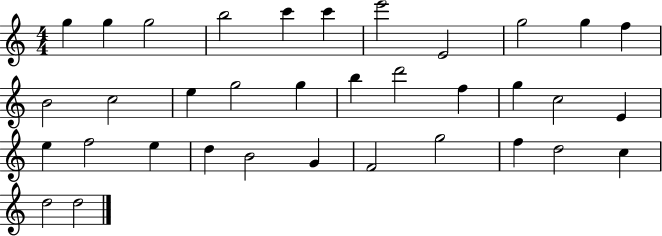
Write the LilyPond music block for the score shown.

{
  \clef treble
  \numericTimeSignature
  \time 4/4
  \key c \major
  g''4 g''4 g''2 | b''2 c'''4 c'''4 | e'''2 e'2 | g''2 g''4 f''4 | \break b'2 c''2 | e''4 g''2 g''4 | b''4 d'''2 f''4 | g''4 c''2 e'4 | \break e''4 f''2 e''4 | d''4 b'2 g'4 | f'2 g''2 | f''4 d''2 c''4 | \break d''2 d''2 | \bar "|."
}